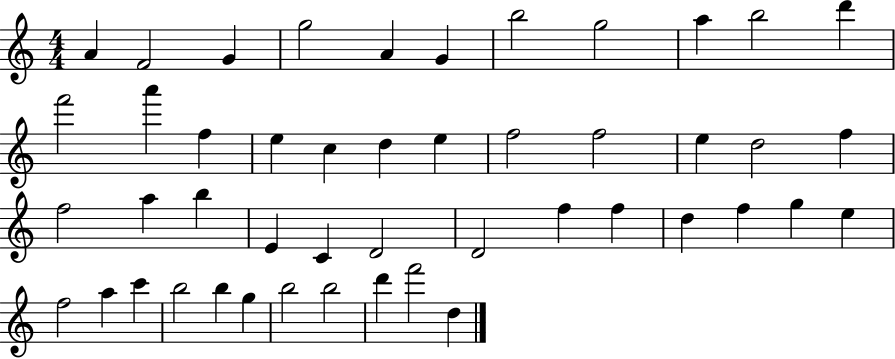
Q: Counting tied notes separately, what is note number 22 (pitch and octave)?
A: D5